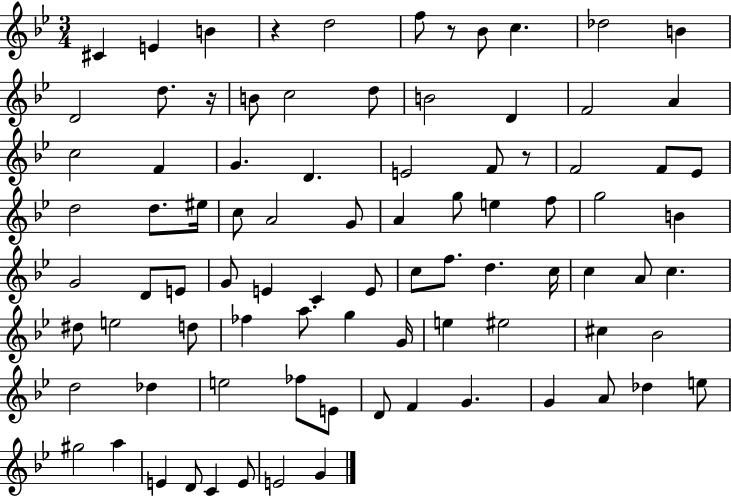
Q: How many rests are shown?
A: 4